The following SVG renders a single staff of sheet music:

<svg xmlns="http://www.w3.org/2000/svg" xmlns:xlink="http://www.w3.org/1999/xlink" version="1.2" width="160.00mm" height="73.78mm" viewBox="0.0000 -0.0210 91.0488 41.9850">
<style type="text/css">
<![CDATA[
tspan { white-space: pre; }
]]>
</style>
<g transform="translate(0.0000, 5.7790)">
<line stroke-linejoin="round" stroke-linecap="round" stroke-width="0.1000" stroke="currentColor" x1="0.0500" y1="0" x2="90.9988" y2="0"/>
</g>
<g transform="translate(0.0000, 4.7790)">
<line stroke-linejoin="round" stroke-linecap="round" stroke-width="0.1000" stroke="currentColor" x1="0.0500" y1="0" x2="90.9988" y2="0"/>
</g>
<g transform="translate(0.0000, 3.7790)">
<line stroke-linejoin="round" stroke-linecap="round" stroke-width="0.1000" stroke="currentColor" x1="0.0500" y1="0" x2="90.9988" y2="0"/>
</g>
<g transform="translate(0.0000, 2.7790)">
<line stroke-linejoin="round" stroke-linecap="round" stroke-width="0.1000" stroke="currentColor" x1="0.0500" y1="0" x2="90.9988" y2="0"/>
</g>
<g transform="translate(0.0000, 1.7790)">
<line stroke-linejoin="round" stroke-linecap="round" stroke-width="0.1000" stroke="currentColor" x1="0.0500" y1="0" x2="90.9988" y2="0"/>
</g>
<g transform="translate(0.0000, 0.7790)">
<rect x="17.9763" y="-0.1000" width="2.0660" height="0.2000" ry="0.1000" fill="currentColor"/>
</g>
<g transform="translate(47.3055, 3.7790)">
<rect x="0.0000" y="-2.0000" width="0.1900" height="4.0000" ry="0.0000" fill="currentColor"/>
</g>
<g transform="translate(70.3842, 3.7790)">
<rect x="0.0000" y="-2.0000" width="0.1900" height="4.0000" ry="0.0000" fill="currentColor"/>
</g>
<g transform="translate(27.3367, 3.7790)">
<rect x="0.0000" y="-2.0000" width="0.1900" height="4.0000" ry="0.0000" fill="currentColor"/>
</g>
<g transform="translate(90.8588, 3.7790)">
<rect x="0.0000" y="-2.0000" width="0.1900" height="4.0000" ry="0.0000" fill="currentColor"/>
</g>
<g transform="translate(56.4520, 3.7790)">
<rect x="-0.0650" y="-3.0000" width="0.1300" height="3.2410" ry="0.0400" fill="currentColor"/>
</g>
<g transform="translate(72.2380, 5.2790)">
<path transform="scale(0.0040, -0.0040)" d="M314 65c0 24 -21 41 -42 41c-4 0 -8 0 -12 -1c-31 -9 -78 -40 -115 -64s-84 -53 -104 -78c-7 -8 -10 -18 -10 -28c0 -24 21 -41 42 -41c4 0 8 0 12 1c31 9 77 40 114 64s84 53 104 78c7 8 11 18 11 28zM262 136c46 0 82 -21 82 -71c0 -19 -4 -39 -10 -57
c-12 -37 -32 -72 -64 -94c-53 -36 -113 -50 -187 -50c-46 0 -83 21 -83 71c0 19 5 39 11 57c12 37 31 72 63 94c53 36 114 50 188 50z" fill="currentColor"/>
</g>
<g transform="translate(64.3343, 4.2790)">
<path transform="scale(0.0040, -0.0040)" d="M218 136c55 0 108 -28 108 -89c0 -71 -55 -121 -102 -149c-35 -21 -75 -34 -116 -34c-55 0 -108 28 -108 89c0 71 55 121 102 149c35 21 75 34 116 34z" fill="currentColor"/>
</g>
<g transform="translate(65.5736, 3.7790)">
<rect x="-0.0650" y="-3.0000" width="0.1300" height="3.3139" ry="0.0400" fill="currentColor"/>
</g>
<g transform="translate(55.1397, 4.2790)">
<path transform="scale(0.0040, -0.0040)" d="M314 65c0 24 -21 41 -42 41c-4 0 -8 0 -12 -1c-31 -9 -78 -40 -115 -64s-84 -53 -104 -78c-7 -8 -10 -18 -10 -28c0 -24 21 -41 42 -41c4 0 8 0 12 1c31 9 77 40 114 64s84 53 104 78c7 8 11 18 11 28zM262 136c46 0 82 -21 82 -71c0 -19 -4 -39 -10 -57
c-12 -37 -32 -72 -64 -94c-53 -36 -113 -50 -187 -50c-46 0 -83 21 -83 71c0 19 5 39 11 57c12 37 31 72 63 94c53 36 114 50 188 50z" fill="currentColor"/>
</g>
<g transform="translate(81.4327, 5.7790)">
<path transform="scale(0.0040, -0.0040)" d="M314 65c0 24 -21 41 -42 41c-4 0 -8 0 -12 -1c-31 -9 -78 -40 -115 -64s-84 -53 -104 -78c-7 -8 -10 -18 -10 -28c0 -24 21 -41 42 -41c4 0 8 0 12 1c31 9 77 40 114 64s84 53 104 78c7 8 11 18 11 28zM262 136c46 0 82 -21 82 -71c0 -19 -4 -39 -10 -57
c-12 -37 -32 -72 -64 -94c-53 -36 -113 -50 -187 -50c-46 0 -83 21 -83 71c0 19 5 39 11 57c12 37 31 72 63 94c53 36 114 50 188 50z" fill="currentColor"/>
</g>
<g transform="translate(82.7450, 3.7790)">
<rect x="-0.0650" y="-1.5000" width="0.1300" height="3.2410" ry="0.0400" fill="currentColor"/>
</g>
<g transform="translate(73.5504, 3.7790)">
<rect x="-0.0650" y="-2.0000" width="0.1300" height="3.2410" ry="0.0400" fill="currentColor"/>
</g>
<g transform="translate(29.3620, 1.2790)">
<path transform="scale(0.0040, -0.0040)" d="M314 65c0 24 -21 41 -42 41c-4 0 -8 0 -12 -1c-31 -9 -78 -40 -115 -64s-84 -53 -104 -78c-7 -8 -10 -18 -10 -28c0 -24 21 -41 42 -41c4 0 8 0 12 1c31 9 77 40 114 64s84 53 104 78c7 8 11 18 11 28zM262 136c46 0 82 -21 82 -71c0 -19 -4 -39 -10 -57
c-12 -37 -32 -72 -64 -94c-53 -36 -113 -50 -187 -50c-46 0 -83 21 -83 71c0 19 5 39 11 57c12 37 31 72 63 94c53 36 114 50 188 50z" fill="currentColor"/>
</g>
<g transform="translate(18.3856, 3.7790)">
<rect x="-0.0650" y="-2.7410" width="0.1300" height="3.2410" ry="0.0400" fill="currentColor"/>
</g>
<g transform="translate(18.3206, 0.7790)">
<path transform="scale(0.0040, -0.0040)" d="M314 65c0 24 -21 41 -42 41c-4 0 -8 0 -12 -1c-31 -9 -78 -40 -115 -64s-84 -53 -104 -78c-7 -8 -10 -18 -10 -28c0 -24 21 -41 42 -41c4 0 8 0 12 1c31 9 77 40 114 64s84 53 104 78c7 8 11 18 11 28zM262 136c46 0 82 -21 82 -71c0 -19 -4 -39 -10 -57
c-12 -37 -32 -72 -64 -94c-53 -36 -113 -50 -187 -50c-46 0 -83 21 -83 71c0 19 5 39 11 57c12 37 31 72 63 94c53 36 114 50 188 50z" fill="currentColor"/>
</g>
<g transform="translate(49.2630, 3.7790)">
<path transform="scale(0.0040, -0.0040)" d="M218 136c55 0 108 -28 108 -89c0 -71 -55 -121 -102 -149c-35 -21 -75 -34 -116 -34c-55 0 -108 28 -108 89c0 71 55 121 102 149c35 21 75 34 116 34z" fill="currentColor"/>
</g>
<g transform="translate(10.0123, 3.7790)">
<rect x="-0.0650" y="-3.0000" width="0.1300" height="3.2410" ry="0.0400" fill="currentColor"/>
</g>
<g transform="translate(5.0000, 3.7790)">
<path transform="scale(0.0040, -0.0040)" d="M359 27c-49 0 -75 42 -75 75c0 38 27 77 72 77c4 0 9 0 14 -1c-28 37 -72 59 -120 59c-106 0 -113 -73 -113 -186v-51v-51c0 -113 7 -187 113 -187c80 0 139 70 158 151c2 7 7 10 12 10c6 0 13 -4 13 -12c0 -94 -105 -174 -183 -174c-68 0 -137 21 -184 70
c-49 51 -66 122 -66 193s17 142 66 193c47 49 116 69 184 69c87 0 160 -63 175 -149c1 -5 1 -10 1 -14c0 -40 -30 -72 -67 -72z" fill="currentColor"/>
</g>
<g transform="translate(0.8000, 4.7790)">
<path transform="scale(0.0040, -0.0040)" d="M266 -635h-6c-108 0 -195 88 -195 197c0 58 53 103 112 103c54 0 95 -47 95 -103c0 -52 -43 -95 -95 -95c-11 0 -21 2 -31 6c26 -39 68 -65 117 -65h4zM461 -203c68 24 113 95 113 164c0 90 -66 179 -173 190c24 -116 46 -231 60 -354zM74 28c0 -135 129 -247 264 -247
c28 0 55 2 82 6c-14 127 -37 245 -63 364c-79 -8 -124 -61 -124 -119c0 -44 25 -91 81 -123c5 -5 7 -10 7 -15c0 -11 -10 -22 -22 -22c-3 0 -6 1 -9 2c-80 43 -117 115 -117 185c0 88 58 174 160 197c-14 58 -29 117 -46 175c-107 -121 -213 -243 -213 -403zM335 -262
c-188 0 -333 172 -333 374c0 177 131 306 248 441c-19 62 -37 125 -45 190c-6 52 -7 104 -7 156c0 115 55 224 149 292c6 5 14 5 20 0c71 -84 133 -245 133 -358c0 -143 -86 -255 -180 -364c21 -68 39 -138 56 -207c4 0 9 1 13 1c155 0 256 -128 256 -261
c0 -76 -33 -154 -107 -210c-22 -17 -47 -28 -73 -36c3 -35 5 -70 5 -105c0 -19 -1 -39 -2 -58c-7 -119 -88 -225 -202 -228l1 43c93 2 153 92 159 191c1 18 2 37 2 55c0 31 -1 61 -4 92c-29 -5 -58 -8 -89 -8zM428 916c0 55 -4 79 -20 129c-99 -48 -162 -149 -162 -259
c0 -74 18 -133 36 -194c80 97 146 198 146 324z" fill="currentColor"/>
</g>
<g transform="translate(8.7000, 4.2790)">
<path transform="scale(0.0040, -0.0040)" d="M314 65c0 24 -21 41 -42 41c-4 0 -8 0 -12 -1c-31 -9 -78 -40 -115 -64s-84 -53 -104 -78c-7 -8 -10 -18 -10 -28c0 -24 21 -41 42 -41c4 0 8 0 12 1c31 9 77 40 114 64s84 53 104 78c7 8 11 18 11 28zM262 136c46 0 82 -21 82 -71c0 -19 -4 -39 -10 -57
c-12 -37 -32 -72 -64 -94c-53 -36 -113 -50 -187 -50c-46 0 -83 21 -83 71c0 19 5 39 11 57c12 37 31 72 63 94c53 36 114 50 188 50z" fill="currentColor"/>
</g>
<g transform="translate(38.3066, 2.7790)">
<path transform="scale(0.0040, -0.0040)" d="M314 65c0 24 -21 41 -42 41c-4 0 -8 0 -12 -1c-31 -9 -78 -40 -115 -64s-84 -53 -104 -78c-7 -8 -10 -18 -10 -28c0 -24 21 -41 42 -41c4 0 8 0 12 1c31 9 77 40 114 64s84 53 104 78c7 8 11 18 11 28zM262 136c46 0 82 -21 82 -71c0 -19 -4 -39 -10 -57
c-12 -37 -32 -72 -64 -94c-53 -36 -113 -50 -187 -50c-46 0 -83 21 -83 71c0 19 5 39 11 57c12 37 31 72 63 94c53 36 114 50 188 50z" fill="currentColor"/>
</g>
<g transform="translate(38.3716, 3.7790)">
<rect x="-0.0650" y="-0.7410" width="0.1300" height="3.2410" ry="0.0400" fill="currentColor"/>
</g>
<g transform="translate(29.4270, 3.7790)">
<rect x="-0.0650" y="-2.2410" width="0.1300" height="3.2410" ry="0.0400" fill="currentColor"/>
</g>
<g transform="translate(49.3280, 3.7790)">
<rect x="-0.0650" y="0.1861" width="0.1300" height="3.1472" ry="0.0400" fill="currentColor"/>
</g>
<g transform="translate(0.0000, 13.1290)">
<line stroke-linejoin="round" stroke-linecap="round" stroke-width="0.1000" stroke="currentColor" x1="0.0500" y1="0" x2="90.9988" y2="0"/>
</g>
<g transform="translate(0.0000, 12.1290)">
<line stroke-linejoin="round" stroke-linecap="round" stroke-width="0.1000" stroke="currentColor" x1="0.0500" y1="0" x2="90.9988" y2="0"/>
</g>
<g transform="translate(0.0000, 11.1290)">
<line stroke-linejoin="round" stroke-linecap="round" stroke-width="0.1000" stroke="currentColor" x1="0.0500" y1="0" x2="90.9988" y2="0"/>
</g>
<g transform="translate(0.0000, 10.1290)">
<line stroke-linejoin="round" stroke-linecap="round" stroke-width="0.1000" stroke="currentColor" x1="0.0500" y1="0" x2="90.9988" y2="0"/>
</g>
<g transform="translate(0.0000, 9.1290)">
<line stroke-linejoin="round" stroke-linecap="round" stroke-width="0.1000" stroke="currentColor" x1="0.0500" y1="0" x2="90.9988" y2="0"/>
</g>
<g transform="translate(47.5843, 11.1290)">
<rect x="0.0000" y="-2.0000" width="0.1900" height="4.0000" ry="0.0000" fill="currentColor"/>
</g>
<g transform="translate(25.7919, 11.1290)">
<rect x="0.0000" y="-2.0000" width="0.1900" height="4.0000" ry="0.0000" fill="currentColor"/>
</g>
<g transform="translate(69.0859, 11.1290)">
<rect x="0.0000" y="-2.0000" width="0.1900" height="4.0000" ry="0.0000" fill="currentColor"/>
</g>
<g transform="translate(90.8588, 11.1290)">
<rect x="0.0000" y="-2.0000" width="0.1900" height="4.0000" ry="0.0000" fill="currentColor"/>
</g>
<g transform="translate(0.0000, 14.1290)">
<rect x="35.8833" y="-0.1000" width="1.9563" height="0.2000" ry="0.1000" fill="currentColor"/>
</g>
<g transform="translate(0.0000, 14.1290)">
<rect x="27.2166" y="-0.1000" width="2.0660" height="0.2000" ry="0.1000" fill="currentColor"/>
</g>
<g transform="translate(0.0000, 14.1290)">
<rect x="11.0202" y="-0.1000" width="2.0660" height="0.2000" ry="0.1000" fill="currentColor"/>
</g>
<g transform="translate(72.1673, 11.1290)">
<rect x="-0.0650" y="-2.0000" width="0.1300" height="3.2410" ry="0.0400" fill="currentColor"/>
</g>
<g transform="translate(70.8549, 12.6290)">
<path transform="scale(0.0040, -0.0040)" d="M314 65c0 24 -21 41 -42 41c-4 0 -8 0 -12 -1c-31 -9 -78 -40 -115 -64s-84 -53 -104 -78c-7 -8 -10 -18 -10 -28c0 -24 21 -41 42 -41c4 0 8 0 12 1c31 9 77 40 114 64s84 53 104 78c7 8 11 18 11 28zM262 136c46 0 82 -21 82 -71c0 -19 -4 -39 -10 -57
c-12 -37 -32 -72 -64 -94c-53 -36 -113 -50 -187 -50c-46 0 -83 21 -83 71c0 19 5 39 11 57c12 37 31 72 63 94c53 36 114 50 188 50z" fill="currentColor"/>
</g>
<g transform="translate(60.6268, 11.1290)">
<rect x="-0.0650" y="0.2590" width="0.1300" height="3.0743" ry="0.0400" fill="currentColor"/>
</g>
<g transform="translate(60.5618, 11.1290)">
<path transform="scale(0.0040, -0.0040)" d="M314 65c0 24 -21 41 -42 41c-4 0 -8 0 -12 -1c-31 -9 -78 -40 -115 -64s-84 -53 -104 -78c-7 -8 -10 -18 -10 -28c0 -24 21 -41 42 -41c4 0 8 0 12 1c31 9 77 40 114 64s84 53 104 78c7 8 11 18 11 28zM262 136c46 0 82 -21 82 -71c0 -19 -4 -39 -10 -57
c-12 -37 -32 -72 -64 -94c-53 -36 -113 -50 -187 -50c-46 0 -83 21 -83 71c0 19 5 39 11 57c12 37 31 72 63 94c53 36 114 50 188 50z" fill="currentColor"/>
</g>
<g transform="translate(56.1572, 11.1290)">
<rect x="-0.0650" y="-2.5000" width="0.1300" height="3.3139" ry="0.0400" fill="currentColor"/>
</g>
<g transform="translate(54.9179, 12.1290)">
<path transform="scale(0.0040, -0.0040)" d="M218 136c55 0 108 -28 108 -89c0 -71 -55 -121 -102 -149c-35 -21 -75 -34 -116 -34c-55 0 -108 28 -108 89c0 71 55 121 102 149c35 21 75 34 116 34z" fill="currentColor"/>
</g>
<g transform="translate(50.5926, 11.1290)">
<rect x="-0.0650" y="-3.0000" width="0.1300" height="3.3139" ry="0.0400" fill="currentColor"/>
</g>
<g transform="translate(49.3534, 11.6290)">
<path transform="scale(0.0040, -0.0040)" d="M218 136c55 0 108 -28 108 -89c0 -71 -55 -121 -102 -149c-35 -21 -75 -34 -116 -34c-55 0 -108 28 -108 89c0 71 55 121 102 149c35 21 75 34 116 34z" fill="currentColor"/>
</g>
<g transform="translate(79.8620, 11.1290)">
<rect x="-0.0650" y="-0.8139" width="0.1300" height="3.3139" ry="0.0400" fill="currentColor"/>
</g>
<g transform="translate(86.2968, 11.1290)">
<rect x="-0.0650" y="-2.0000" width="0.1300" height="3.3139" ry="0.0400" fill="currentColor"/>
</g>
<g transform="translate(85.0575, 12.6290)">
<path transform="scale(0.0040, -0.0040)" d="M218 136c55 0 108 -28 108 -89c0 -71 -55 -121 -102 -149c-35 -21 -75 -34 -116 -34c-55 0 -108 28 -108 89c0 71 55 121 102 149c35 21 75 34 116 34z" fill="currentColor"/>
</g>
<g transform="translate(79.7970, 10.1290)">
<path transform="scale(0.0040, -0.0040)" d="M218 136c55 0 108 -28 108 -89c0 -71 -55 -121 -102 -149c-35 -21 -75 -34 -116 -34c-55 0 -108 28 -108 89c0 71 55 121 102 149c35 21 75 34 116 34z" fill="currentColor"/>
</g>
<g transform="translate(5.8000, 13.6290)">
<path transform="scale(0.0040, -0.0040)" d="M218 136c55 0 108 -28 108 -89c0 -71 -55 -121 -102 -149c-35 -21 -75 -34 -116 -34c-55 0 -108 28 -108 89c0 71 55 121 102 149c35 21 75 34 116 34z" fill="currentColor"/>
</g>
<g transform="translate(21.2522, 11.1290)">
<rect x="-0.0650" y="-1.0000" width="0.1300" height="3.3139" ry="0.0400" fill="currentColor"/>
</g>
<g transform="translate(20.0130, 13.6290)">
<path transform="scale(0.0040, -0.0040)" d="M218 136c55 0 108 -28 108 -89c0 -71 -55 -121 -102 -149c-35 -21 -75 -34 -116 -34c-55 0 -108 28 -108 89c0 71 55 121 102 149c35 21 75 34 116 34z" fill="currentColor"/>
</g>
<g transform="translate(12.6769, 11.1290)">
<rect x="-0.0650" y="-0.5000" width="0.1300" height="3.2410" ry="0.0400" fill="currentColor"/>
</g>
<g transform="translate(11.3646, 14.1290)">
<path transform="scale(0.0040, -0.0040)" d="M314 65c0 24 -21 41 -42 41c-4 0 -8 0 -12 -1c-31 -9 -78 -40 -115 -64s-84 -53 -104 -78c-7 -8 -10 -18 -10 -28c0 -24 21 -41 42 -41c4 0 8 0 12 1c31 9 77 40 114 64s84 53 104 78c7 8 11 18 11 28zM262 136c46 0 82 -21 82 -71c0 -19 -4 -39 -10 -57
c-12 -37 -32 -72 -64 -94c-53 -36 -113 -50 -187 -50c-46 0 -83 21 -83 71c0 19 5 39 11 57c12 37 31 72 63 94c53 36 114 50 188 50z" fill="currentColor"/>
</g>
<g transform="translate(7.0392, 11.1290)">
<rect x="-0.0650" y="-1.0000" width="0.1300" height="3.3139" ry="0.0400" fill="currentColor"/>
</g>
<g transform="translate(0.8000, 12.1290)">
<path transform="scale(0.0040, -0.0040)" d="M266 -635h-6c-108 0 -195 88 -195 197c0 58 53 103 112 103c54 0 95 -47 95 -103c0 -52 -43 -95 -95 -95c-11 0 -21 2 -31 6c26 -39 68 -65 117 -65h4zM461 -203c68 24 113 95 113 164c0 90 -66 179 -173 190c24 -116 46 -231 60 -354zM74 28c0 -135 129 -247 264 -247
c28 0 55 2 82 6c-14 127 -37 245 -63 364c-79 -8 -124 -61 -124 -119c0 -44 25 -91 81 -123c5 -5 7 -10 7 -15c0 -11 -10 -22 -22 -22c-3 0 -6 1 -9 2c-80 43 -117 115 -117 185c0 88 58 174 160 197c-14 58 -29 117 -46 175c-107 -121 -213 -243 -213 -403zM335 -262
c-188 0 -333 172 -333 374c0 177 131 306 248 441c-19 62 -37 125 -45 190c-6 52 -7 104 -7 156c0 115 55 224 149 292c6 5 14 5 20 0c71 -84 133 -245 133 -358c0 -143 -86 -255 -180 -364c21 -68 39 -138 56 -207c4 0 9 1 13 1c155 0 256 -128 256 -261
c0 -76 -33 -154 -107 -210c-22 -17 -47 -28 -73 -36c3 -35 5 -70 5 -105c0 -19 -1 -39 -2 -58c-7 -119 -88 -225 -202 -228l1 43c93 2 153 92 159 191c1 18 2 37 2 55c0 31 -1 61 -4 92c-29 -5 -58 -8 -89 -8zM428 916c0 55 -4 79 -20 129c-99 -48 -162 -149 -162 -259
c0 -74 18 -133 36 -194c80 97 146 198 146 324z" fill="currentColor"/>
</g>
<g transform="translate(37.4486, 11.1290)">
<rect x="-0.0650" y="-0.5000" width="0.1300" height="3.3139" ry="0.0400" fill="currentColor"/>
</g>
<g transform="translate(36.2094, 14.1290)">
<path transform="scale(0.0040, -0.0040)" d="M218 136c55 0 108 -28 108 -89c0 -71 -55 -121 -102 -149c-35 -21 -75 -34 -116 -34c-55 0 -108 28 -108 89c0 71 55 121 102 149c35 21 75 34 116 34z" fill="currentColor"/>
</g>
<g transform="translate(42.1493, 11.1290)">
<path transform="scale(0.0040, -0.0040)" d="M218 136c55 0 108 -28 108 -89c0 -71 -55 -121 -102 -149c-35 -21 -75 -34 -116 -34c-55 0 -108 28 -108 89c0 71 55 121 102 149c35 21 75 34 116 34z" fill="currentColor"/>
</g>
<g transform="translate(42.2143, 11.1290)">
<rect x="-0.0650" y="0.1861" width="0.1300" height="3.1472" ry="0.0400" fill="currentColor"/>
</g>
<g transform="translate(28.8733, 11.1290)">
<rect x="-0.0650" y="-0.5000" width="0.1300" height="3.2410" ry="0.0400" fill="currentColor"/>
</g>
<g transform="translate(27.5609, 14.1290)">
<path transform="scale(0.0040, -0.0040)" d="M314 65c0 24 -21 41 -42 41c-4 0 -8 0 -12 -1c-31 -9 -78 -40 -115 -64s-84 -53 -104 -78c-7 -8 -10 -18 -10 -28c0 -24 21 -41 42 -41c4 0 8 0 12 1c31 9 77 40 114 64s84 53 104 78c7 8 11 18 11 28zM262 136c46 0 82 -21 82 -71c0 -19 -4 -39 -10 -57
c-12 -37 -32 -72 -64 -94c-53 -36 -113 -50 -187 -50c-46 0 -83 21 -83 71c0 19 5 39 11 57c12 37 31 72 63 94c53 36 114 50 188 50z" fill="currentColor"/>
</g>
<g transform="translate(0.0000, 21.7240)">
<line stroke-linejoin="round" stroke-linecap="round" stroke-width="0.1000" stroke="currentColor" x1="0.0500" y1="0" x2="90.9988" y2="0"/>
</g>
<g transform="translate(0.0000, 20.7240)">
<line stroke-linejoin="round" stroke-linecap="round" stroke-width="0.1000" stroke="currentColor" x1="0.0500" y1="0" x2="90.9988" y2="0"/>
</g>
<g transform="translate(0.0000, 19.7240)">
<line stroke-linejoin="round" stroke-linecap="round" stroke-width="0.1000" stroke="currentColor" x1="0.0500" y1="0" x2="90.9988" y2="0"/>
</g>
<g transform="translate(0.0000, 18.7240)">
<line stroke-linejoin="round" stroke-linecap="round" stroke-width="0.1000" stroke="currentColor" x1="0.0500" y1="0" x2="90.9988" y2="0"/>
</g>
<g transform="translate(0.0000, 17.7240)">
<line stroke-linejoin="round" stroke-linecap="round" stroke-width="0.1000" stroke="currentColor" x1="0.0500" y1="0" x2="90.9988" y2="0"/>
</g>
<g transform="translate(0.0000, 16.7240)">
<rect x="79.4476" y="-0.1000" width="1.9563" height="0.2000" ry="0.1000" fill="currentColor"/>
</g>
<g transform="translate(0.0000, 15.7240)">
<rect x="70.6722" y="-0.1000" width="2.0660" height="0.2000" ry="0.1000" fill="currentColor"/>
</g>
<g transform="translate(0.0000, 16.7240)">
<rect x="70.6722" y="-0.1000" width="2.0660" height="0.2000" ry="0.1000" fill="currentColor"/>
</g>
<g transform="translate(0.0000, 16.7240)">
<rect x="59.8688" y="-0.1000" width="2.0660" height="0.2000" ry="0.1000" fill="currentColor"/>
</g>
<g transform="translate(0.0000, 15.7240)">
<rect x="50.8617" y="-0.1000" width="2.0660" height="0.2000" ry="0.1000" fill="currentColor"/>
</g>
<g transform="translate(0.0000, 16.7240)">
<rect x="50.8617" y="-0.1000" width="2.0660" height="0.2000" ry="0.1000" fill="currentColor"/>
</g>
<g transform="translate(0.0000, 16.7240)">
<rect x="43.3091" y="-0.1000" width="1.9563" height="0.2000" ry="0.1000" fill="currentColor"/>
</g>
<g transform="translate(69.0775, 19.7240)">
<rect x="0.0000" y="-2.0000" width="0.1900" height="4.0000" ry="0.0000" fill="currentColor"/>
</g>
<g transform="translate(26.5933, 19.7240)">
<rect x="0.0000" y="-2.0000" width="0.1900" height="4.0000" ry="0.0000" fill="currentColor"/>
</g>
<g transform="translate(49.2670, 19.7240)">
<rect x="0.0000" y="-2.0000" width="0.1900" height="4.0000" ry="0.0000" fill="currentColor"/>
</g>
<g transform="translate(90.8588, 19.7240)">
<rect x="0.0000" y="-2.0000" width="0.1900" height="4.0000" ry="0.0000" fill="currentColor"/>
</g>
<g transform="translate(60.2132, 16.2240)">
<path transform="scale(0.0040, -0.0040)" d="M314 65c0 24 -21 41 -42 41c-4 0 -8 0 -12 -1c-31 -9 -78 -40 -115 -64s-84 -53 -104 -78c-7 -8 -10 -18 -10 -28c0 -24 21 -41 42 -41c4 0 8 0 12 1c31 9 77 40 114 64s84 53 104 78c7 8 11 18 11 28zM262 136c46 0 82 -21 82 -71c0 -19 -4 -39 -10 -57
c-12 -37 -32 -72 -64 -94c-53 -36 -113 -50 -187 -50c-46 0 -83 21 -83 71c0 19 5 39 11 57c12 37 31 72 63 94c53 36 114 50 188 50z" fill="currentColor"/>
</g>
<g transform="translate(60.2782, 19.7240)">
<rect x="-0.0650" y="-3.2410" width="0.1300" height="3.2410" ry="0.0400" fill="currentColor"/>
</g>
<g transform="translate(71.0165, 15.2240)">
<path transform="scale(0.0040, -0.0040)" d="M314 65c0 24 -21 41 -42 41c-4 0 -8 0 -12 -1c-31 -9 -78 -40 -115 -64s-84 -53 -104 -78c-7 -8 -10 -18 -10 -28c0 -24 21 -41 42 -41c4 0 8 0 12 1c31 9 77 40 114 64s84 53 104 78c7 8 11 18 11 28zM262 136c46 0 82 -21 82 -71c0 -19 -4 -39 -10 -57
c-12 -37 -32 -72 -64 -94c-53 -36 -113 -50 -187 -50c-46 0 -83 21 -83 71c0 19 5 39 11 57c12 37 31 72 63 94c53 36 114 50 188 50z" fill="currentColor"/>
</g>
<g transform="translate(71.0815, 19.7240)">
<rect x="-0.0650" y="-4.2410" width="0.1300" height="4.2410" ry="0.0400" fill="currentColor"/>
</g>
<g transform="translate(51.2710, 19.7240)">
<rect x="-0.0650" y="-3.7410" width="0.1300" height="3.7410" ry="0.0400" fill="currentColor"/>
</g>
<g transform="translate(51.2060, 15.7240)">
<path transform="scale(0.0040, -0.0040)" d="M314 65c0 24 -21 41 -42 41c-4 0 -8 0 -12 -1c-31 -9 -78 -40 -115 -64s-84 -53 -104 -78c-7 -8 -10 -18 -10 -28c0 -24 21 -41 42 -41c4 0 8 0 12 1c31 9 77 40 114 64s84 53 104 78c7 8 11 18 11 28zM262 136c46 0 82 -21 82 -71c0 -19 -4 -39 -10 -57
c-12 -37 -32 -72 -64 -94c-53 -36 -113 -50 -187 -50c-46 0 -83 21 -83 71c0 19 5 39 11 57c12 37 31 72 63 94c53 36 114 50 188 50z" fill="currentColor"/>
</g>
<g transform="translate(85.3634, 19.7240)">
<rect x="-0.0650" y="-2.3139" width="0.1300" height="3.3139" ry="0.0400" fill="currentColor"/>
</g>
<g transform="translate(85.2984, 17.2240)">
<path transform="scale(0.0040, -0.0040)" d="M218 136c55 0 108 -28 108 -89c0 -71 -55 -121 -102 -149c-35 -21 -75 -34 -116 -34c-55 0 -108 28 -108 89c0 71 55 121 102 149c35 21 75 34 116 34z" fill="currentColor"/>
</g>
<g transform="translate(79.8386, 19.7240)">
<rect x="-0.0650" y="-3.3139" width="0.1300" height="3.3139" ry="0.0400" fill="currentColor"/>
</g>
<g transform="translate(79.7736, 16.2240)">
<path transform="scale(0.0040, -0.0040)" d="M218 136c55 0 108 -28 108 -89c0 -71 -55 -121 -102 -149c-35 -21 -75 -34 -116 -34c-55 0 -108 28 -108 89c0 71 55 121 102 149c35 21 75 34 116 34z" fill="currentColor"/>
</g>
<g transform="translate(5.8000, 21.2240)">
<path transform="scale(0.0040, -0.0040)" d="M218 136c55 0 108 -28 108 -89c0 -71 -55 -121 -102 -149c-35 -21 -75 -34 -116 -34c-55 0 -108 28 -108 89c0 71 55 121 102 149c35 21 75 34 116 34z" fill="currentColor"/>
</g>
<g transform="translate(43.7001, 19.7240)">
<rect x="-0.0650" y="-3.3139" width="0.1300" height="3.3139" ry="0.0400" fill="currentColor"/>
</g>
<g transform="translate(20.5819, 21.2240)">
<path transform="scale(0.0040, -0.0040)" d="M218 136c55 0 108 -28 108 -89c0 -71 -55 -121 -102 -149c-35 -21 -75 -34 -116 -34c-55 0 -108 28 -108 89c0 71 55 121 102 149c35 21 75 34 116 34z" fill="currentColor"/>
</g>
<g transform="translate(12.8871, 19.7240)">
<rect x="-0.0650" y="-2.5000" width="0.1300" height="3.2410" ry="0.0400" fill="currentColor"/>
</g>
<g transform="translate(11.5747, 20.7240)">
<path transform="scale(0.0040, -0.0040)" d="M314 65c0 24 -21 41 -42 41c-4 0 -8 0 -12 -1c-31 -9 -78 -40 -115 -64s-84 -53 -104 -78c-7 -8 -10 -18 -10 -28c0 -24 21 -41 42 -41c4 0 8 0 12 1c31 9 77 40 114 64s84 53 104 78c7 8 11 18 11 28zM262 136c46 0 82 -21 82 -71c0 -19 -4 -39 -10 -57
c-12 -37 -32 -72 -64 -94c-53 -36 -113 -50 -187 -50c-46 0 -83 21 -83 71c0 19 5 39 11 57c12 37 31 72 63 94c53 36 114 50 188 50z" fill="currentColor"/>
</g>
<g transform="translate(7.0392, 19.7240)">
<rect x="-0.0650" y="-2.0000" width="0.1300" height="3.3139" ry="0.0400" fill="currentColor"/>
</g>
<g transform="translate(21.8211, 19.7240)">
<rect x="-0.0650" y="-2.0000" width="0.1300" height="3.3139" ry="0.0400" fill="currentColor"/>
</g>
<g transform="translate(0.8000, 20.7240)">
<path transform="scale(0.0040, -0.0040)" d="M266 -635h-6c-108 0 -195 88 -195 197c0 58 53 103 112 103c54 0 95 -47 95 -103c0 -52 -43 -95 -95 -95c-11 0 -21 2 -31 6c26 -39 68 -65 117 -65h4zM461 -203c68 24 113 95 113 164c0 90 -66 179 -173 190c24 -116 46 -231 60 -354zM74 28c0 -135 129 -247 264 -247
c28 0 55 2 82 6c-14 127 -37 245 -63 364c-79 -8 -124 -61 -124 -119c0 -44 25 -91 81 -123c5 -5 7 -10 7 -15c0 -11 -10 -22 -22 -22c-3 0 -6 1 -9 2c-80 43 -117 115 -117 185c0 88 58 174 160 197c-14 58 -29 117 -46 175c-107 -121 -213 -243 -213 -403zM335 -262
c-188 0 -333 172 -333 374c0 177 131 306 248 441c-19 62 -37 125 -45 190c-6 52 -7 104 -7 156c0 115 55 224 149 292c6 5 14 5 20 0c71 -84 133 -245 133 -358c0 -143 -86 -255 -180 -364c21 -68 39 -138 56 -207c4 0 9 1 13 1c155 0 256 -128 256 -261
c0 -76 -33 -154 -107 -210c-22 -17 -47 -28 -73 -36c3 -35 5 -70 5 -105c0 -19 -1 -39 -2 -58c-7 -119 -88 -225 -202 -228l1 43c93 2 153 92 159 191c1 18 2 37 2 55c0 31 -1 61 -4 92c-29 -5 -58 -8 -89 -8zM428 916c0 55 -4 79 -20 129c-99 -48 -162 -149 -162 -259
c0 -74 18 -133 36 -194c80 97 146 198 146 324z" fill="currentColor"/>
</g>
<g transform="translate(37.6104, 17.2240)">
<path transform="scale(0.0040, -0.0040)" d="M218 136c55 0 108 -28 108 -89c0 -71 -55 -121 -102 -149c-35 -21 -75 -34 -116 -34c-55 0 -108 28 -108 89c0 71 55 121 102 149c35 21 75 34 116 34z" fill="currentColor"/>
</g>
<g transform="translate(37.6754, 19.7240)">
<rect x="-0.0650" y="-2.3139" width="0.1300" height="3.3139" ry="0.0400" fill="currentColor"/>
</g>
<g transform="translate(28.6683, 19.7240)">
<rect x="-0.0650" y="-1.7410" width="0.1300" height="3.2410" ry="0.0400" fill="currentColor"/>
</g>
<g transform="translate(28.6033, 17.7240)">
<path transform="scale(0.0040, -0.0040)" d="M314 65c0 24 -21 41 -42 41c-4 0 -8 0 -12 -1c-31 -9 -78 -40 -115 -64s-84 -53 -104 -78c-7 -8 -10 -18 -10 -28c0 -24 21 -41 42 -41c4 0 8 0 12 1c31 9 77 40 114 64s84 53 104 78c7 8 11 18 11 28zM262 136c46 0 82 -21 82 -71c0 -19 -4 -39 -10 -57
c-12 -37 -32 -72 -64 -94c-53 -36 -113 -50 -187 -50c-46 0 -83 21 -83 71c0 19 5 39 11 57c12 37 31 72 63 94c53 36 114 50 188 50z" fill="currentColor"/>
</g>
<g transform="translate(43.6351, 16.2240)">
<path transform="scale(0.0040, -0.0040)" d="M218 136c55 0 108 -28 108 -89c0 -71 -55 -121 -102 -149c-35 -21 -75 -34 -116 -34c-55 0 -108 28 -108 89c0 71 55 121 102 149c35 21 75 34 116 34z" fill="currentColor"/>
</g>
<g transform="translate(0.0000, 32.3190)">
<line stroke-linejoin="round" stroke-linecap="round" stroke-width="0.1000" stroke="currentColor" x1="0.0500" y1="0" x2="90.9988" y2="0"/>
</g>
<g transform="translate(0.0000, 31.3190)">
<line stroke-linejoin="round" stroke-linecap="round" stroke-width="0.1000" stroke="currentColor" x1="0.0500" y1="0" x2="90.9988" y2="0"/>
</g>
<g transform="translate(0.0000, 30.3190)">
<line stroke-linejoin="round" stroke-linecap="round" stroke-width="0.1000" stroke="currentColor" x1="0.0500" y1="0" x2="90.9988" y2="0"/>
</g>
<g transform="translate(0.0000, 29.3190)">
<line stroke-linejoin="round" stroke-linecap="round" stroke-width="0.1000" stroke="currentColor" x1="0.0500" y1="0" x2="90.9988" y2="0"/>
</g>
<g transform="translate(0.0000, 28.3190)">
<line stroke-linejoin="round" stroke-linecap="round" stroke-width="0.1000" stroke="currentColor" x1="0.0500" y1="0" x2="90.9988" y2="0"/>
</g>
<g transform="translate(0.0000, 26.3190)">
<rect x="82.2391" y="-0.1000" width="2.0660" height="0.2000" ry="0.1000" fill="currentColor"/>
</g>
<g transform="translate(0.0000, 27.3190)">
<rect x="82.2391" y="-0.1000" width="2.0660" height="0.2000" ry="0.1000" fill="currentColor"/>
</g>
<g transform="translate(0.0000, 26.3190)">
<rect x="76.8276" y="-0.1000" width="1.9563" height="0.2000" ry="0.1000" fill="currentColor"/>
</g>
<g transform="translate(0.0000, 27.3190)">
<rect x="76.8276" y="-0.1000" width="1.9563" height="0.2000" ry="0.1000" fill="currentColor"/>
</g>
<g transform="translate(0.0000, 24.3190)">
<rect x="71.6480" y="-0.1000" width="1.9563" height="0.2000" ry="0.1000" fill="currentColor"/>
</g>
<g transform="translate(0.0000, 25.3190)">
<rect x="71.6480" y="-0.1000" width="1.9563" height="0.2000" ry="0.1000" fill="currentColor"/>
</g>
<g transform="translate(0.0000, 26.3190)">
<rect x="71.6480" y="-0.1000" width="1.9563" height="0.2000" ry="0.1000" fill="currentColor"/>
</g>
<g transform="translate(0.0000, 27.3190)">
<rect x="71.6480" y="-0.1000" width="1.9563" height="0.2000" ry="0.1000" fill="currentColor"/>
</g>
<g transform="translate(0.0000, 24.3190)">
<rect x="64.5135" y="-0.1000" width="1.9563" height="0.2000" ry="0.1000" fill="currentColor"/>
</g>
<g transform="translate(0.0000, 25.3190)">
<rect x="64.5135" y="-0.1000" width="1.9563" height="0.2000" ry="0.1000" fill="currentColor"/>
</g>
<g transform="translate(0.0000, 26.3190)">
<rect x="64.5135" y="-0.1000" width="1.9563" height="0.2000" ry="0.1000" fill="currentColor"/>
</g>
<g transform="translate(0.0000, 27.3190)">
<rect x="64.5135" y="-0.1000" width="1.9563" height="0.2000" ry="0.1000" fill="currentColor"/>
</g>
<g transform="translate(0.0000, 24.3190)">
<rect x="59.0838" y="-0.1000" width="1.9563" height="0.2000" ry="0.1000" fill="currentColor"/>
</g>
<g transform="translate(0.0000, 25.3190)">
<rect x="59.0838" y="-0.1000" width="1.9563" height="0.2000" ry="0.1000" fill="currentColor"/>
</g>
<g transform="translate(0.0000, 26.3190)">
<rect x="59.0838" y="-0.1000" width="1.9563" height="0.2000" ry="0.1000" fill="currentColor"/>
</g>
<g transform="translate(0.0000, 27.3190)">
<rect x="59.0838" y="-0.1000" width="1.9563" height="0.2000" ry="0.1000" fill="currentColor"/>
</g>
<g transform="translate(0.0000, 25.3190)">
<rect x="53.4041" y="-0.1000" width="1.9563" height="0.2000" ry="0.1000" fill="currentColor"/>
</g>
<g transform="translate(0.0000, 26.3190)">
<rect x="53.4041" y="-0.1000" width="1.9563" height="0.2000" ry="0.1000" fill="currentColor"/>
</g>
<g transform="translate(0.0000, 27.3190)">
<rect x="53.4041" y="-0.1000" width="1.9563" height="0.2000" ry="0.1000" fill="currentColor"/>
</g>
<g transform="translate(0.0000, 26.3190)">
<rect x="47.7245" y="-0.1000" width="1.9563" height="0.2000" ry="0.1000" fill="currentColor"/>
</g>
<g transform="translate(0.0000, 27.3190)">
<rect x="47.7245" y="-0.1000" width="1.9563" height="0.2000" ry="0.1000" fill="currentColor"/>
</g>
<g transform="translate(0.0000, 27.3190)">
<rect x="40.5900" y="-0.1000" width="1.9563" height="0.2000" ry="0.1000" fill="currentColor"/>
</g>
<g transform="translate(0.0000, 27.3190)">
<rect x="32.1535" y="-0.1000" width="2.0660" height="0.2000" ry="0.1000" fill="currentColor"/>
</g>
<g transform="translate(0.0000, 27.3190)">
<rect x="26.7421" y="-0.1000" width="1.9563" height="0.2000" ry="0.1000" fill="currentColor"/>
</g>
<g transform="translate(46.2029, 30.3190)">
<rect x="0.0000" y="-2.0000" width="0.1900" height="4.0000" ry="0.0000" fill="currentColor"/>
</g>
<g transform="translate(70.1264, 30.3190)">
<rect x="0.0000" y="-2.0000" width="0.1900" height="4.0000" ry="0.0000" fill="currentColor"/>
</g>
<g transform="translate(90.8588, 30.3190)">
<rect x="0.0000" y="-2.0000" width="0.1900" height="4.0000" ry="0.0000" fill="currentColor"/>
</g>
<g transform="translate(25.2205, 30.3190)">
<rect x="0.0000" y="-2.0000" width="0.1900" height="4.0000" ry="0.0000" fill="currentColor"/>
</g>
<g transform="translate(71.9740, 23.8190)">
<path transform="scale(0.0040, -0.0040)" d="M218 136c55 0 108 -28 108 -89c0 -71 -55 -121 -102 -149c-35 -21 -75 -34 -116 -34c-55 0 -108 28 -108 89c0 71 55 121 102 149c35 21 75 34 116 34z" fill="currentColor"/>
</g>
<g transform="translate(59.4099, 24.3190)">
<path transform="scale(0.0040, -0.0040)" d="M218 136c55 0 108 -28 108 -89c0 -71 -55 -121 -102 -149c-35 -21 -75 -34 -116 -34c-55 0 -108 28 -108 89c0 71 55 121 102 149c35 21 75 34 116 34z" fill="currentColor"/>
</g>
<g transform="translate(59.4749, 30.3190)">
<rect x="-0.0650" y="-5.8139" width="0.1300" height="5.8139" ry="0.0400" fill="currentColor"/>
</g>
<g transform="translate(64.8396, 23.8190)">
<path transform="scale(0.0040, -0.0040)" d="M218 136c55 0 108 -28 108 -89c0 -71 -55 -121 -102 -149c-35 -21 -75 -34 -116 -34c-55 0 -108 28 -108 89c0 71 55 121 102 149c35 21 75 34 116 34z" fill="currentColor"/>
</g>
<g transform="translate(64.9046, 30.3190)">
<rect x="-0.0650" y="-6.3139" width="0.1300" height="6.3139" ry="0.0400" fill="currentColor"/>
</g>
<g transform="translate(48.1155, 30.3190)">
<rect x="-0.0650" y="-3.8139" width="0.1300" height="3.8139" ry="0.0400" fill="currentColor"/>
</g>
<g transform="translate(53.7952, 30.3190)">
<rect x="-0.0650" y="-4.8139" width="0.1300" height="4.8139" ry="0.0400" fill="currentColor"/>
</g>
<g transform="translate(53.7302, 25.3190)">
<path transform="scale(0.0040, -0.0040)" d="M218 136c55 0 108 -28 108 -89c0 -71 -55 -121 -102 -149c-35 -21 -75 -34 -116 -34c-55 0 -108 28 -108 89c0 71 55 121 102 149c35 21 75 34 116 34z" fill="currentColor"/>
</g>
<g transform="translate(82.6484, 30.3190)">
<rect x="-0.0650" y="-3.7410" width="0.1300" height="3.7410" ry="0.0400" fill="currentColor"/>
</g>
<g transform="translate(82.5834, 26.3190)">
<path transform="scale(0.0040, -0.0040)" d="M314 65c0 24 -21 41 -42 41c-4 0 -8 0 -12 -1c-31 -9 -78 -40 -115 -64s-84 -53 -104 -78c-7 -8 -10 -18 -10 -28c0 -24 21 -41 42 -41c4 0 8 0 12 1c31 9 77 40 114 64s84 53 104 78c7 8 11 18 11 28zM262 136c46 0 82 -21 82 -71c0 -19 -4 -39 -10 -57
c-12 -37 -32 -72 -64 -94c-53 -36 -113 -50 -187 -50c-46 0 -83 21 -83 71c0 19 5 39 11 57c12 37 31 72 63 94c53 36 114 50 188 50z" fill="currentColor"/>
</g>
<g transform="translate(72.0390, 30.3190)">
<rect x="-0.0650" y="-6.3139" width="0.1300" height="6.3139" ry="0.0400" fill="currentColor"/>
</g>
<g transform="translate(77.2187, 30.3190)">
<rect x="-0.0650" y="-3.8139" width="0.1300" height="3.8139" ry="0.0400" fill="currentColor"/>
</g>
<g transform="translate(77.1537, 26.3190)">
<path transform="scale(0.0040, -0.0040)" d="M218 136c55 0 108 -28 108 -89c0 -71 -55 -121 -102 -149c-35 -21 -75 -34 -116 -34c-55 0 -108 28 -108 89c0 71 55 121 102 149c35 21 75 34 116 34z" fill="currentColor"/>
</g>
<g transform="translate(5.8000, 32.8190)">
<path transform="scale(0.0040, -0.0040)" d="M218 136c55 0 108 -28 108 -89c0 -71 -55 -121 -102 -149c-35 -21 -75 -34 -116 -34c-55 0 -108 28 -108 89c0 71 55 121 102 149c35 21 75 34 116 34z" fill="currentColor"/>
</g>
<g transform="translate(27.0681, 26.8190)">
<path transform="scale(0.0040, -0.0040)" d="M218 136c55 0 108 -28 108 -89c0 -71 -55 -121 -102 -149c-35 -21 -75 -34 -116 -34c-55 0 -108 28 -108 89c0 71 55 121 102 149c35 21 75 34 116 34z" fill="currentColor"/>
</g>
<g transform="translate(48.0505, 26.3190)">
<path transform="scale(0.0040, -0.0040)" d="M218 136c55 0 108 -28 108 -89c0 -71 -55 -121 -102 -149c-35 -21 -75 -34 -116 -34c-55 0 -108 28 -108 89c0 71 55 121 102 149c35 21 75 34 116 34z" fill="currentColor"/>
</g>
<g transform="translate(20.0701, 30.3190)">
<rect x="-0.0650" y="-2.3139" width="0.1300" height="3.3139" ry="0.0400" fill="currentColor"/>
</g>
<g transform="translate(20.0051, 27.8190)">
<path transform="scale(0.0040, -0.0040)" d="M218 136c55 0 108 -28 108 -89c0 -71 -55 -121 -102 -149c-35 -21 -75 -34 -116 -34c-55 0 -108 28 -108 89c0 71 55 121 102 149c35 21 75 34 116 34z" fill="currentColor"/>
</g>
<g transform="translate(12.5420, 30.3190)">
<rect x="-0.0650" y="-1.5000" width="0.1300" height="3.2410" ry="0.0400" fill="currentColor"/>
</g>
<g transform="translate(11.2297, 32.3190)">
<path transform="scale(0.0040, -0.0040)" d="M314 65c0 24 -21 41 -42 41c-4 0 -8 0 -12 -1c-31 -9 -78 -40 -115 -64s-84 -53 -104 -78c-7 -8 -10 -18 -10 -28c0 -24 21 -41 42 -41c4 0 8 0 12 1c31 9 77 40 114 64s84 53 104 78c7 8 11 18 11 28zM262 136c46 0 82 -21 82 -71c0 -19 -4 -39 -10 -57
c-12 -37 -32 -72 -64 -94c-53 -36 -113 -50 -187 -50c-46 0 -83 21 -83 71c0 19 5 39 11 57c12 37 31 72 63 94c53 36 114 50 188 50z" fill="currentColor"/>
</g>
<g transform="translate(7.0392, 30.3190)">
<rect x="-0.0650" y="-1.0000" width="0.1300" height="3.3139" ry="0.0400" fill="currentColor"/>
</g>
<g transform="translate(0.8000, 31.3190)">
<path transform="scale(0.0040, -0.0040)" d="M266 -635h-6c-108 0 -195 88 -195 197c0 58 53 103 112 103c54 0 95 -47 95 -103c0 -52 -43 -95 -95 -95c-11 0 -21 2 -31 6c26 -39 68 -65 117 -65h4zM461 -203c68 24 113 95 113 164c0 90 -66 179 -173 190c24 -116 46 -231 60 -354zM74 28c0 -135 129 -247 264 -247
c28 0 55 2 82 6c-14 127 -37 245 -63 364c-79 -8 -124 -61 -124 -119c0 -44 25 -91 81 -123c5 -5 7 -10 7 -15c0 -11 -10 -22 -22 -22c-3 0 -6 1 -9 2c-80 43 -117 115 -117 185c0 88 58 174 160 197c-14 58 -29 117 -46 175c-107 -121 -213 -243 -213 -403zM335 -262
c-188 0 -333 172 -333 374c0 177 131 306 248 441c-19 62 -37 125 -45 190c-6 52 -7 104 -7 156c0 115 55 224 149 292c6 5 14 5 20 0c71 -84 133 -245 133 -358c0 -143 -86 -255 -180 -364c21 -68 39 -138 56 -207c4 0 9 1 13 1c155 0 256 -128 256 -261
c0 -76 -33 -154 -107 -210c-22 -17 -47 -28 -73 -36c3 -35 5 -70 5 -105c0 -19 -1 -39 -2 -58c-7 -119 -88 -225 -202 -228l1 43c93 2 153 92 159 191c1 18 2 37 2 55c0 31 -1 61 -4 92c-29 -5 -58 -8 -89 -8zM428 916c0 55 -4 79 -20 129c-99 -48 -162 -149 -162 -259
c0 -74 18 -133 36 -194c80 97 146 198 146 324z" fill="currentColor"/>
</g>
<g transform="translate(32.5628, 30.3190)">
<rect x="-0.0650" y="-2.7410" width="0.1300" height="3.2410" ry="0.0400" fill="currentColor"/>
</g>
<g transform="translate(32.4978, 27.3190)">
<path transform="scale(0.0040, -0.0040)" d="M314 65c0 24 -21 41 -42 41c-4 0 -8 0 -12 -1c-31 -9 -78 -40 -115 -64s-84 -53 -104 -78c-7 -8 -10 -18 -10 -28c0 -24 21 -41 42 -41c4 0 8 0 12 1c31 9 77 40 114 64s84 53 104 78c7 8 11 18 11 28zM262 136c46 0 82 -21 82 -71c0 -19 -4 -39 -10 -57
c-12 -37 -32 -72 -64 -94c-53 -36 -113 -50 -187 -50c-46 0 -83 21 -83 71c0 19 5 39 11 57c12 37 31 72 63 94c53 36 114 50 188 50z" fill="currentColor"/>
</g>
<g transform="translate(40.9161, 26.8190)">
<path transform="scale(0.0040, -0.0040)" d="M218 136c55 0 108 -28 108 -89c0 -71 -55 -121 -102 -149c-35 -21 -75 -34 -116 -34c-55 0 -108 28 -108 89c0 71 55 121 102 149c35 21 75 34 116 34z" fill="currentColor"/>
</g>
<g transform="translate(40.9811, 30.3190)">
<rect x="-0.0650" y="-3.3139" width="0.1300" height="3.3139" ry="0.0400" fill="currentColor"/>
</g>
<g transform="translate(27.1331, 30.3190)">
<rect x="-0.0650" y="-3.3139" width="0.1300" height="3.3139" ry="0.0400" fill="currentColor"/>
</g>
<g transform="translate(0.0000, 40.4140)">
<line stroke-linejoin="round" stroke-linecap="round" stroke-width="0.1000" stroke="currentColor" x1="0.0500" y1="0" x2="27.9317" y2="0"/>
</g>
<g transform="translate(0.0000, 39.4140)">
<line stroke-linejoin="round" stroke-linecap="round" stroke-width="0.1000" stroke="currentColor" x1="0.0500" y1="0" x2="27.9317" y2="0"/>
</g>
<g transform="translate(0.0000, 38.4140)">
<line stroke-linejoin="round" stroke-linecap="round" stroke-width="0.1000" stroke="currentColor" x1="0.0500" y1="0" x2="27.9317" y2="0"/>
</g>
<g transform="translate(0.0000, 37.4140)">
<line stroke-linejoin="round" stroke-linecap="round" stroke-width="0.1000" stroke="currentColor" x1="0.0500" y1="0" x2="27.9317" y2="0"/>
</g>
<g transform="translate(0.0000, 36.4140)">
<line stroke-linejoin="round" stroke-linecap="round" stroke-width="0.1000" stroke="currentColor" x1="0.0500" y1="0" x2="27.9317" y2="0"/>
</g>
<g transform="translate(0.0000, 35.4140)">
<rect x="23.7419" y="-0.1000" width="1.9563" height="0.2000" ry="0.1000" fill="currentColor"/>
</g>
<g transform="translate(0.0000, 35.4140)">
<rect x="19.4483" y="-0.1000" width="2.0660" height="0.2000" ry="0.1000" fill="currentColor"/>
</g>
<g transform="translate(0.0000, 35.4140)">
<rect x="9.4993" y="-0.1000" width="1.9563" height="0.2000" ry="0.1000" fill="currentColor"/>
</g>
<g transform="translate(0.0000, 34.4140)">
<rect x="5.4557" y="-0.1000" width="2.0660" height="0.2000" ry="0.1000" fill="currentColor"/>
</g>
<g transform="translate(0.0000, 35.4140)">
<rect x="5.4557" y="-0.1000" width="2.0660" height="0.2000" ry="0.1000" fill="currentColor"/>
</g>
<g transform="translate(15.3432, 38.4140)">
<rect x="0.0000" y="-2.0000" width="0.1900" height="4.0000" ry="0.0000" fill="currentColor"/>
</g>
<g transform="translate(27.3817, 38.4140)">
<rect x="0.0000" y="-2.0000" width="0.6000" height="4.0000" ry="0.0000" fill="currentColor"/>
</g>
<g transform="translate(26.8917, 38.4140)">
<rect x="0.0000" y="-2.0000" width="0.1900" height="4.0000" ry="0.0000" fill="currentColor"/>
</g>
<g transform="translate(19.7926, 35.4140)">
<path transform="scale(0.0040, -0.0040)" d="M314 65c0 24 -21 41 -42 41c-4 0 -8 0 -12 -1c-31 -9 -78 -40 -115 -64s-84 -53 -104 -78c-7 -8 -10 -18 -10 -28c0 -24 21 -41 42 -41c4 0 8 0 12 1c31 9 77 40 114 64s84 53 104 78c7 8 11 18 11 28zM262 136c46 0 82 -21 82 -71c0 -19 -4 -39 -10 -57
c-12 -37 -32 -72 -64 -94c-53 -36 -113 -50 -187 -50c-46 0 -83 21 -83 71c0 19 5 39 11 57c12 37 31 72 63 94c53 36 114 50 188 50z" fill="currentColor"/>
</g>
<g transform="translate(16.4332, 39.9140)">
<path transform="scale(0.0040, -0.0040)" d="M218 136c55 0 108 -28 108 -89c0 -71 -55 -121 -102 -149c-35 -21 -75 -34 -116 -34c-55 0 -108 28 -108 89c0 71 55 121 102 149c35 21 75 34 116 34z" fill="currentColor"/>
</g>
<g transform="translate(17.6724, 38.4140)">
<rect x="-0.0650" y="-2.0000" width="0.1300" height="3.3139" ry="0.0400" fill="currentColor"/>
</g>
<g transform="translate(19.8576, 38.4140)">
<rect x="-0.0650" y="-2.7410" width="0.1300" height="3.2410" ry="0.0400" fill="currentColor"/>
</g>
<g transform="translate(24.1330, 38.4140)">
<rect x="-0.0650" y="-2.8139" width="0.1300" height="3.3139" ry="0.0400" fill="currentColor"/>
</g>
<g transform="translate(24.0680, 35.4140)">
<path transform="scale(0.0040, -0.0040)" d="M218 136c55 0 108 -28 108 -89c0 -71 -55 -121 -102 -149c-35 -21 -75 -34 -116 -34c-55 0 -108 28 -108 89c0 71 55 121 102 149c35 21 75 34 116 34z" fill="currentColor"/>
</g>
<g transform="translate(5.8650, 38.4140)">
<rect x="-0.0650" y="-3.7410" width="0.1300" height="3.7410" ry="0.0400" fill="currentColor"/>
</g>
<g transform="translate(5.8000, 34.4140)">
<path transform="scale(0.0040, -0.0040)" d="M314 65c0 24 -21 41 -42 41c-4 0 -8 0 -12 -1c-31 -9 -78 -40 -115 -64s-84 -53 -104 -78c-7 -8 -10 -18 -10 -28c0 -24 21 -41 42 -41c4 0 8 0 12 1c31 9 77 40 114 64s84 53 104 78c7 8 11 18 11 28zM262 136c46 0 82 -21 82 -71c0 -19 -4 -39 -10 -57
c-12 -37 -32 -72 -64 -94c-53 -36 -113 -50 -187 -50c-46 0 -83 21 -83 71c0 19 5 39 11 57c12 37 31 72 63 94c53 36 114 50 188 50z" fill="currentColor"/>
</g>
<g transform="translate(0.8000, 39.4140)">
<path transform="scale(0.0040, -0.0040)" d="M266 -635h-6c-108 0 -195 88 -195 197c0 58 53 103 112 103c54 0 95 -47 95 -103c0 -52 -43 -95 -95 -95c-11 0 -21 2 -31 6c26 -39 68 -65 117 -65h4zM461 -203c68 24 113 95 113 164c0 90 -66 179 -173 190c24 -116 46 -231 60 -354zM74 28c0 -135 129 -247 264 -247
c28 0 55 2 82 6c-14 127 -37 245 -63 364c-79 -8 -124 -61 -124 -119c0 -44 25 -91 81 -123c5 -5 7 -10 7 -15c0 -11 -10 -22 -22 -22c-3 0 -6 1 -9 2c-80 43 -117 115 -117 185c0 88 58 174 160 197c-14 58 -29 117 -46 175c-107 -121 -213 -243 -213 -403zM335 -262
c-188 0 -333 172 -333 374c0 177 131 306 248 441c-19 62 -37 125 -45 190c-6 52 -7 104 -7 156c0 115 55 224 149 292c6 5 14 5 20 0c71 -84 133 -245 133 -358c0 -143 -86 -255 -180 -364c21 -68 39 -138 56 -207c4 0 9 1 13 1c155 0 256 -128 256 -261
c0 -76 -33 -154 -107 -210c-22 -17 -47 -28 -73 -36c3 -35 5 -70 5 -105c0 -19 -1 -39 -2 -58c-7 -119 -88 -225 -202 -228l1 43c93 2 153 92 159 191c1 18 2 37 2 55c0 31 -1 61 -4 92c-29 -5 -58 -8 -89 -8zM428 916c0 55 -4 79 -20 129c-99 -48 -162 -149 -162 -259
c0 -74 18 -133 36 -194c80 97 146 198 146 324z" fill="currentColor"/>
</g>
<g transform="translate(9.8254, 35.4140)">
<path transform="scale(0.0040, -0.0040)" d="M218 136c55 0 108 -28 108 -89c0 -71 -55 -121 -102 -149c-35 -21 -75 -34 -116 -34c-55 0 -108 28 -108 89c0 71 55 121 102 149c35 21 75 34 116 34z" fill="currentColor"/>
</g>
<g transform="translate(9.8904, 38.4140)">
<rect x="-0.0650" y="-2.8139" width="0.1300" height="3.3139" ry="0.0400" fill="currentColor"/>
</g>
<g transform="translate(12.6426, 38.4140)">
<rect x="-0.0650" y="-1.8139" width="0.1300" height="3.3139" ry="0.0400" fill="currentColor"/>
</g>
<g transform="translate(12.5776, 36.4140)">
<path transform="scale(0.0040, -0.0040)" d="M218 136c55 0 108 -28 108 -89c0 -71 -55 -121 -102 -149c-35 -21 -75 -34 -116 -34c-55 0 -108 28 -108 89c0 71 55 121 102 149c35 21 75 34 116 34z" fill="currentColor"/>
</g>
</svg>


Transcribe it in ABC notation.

X:1
T:
M:C
L:1/8
K:C
A4 a4 | g4 d4 | B2 A4 A2 | F4 E4 |
D2 C4 D2 | C4 C2 B2 | A2 G2 B4 | F4 d2 F2 |
F2 G4 F2 | f4 g2 b2 | c'4 b4 | d'4 b2 g2 |
D2 E4 g2 | b2 a4 b2 | c'2 e'2 g'2 a'2 | a'2 c'2 c'4 |
c'4 a2 f2 | F2 a4 a2 |]